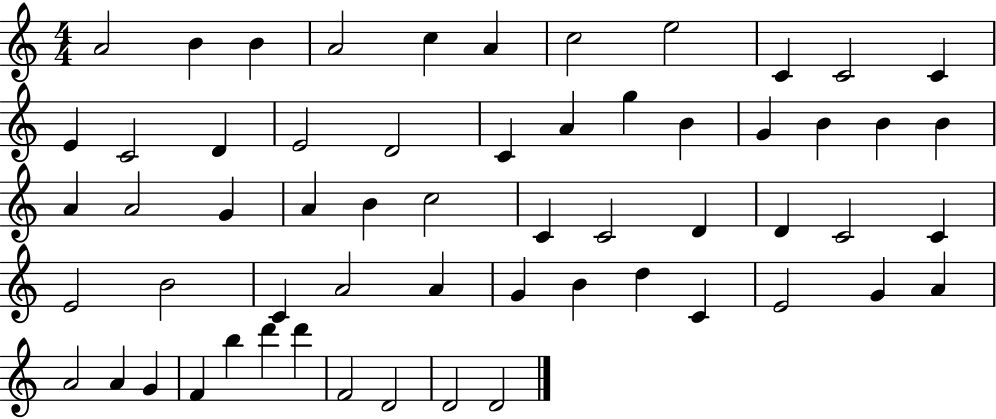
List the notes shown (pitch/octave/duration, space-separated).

A4/h B4/q B4/q A4/h C5/q A4/q C5/h E5/h C4/q C4/h C4/q E4/q C4/h D4/q E4/h D4/h C4/q A4/q G5/q B4/q G4/q B4/q B4/q B4/q A4/q A4/h G4/q A4/q B4/q C5/h C4/q C4/h D4/q D4/q C4/h C4/q E4/h B4/h C4/q A4/h A4/q G4/q B4/q D5/q C4/q E4/h G4/q A4/q A4/h A4/q G4/q F4/q B5/q D6/q D6/q F4/h D4/h D4/h D4/h